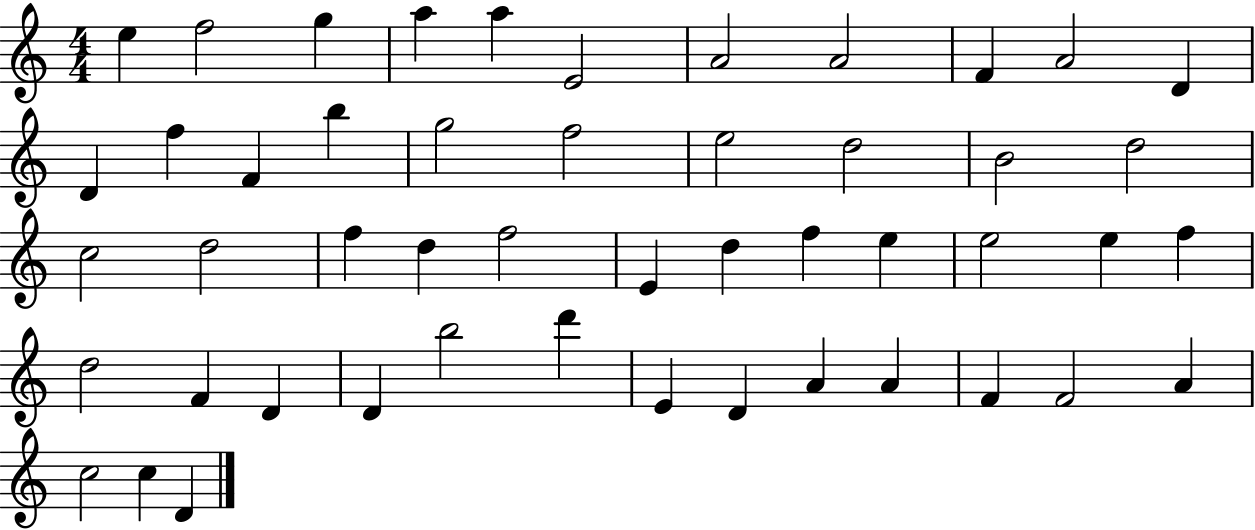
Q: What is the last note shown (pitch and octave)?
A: D4